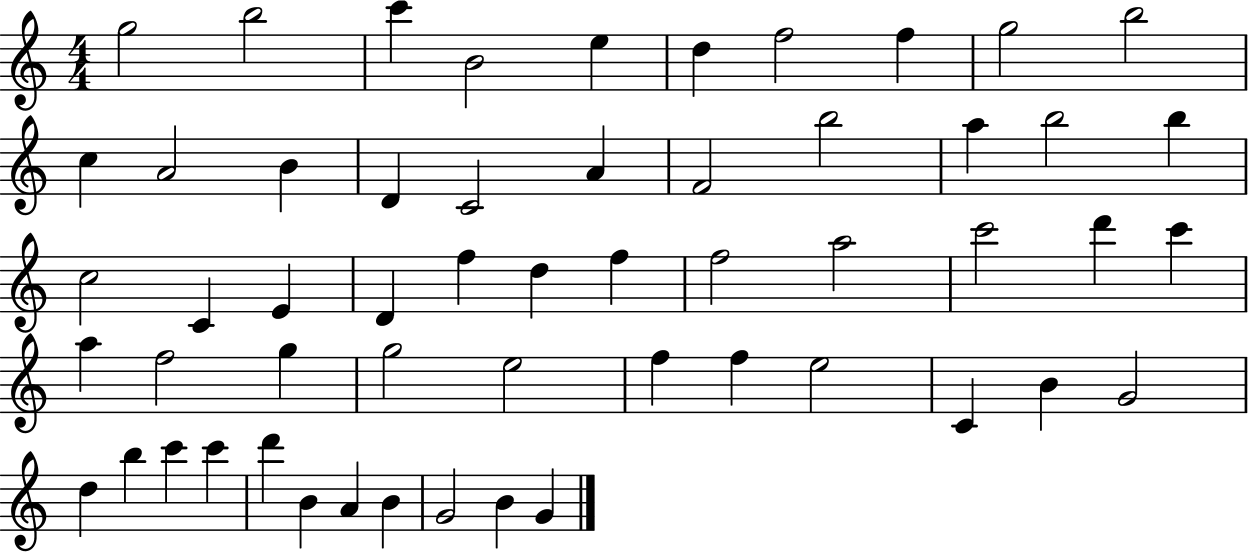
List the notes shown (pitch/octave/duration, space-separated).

G5/h B5/h C6/q B4/h E5/q D5/q F5/h F5/q G5/h B5/h C5/q A4/h B4/q D4/q C4/h A4/q F4/h B5/h A5/q B5/h B5/q C5/h C4/q E4/q D4/q F5/q D5/q F5/q F5/h A5/h C6/h D6/q C6/q A5/q F5/h G5/q G5/h E5/h F5/q F5/q E5/h C4/q B4/q G4/h D5/q B5/q C6/q C6/q D6/q B4/q A4/q B4/q G4/h B4/q G4/q